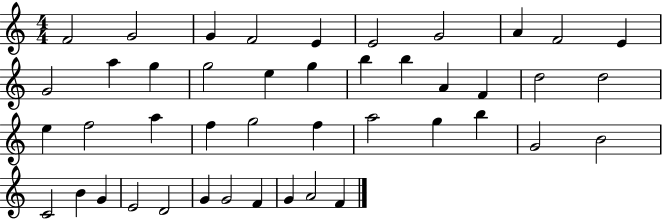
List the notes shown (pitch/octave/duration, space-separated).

F4/h G4/h G4/q F4/h E4/q E4/h G4/h A4/q F4/h E4/q G4/h A5/q G5/q G5/h E5/q G5/q B5/q B5/q A4/q F4/q D5/h D5/h E5/q F5/h A5/q F5/q G5/h F5/q A5/h G5/q B5/q G4/h B4/h C4/h B4/q G4/q E4/h D4/h G4/q G4/h F4/q G4/q A4/h F4/q